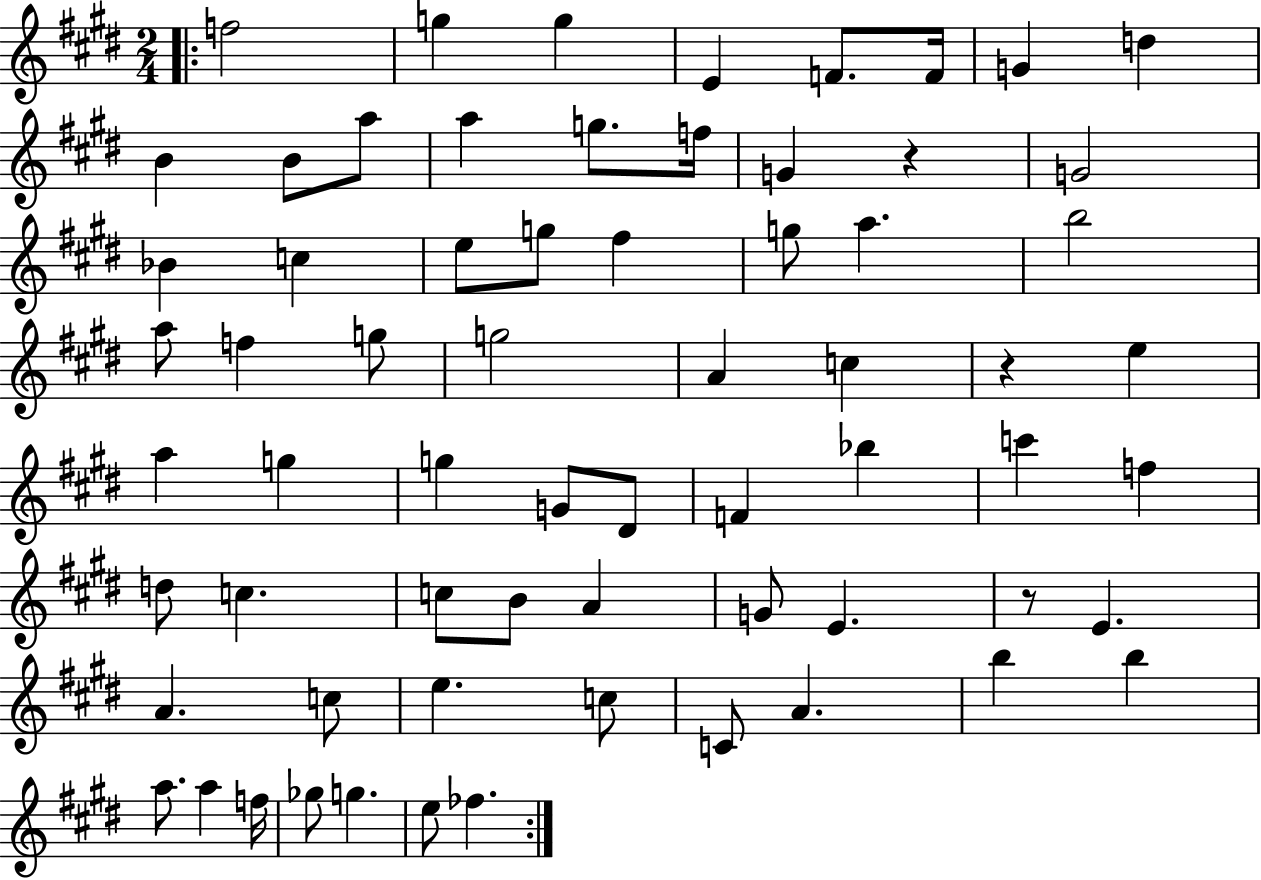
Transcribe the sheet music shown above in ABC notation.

X:1
T:
M:2/4
L:1/8
K:E
|: =f4 | =g2 =g2 | E2 =F3/2 =F/2 | =G2 =d2 |
B2 B a | a2 =g3/2 =f/2 | =G2 z2 | =G4 |
_B2 =c2 | e =g f2 | =g a3 | b4 |
a =f2 =g | =g4 | A2 =c2 | z2 e2 |
a2 =g2 | =g2 =G D | =F2 _b2 | =c'2 =f2 |
=d =c3 | =c B A2 | =G E3 | z E3 |
A3 =c | e3 =c | =C A3 | b2 b2 |
a3/2 a2 =f/2 | _g =g3 | e _f3 :|